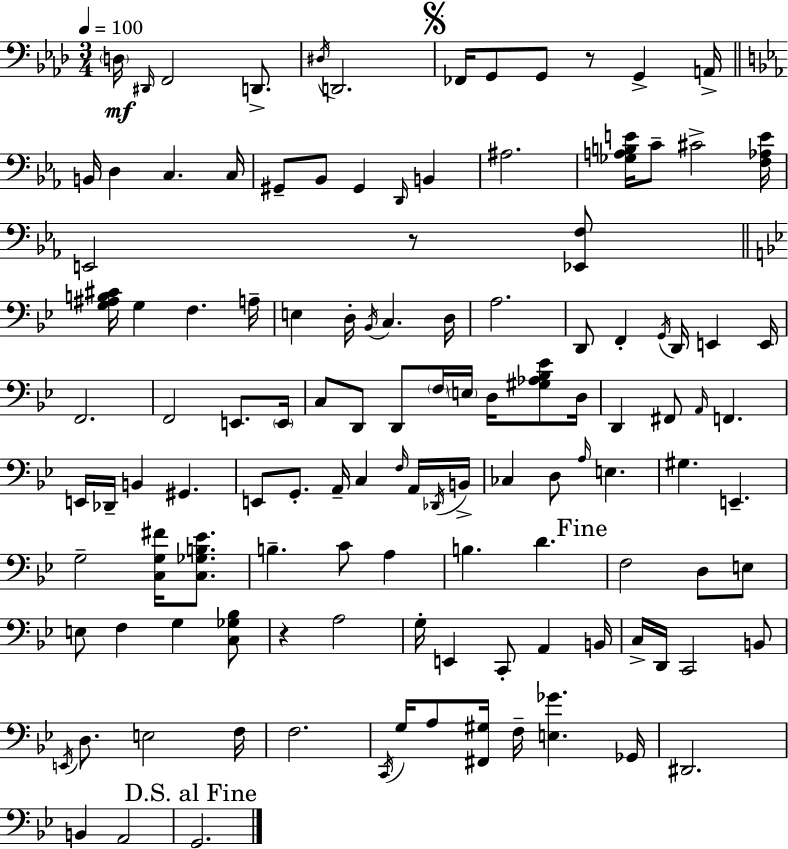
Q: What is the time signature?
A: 3/4